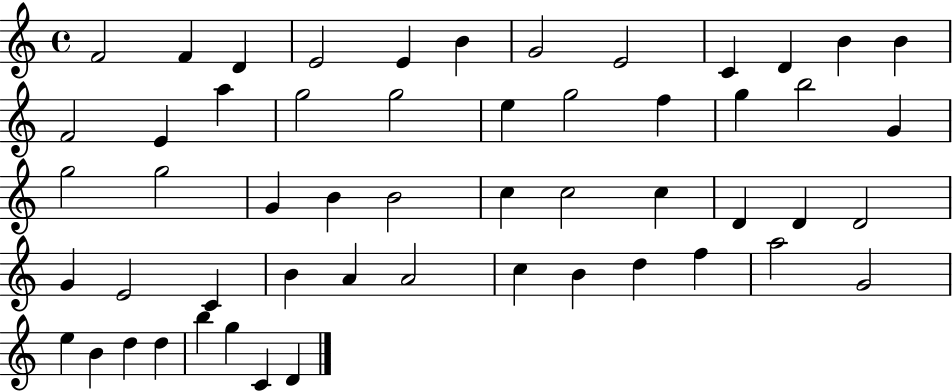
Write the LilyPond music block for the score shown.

{
  \clef treble
  \time 4/4
  \defaultTimeSignature
  \key c \major
  f'2 f'4 d'4 | e'2 e'4 b'4 | g'2 e'2 | c'4 d'4 b'4 b'4 | \break f'2 e'4 a''4 | g''2 g''2 | e''4 g''2 f''4 | g''4 b''2 g'4 | \break g''2 g''2 | g'4 b'4 b'2 | c''4 c''2 c''4 | d'4 d'4 d'2 | \break g'4 e'2 c'4 | b'4 a'4 a'2 | c''4 b'4 d''4 f''4 | a''2 g'2 | \break e''4 b'4 d''4 d''4 | b''4 g''4 c'4 d'4 | \bar "|."
}